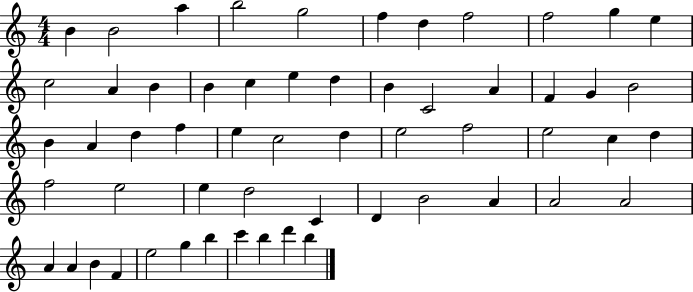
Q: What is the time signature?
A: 4/4